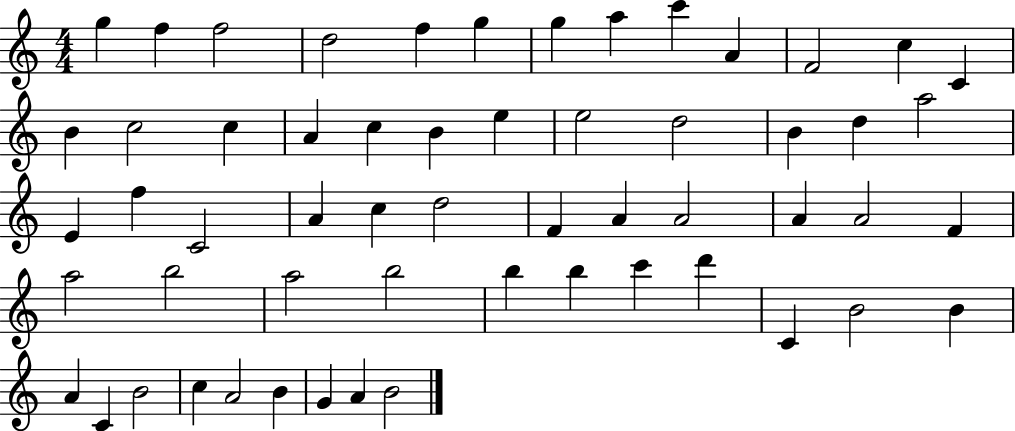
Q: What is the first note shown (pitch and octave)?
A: G5